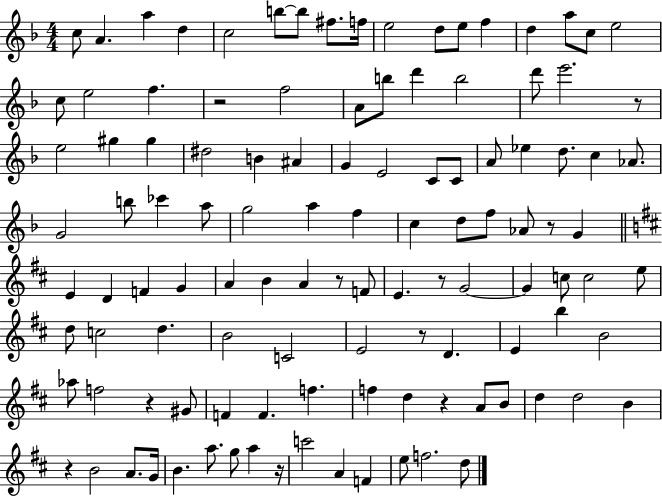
{
  \clef treble
  \numericTimeSignature
  \time 4/4
  \key f \major
  c''8 a'4. a''4 d''4 | c''2 b''8~ b''8 fis''8. f''16 | e''2 d''8 e''8 f''4 | d''4 a''8 c''8 e''2 | \break c''8 e''2 f''4. | r2 f''2 | a'8 b''8 d'''4 b''2 | d'''8 e'''2. r8 | \break e''2 gis''4 gis''4 | dis''2 b'4 ais'4 | g'4 e'2 c'8 c'8 | a'8 ees''4 d''8. c''4 aes'8. | \break g'2 b''8 ces'''4 a''8 | g''2 a''4 f''4 | c''4 d''8 f''8 aes'8 r8 g'4 | \bar "||" \break \key d \major e'4 d'4 f'4 g'4 | a'4 b'4 a'4 r8 f'8 | e'4. r8 g'2~ | g'4 c''8 c''2 e''8 | \break d''8 c''2 d''4. | b'2 c'2 | e'2 r8 d'4. | e'4 b''4 b'2 | \break aes''8 f''2 r4 gis'8 | f'4 f'4. f''4. | f''4 d''4 r4 a'8 b'8 | d''4 d''2 b'4 | \break r4 b'2 a'8. g'16 | b'4. a''8. g''8 a''4 r16 | c'''2 a'4 f'4 | e''8 f''2. d''8 | \break \bar "|."
}